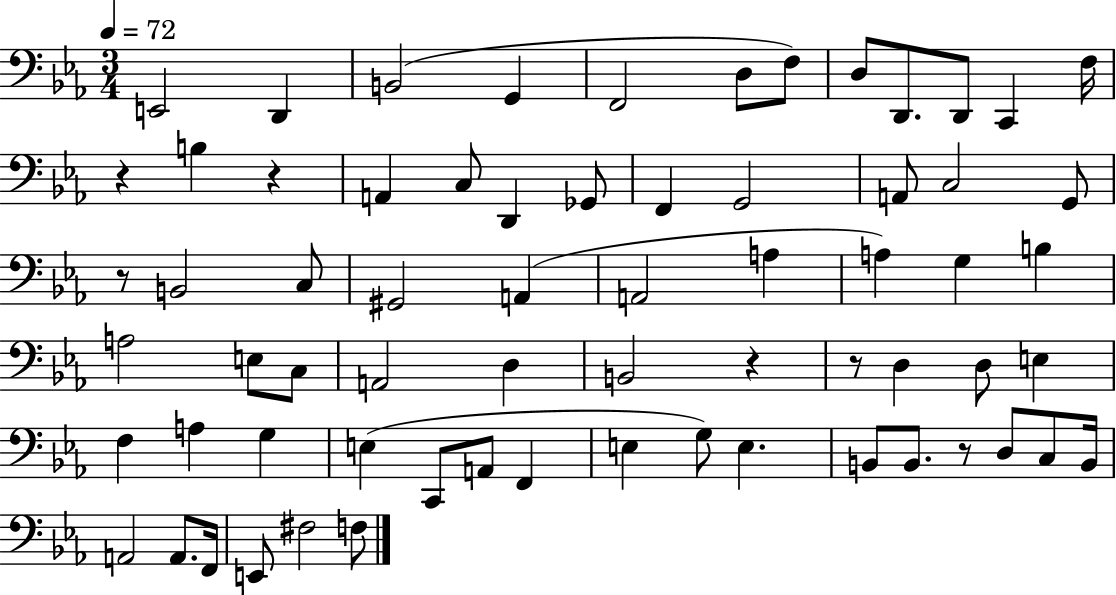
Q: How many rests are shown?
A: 6